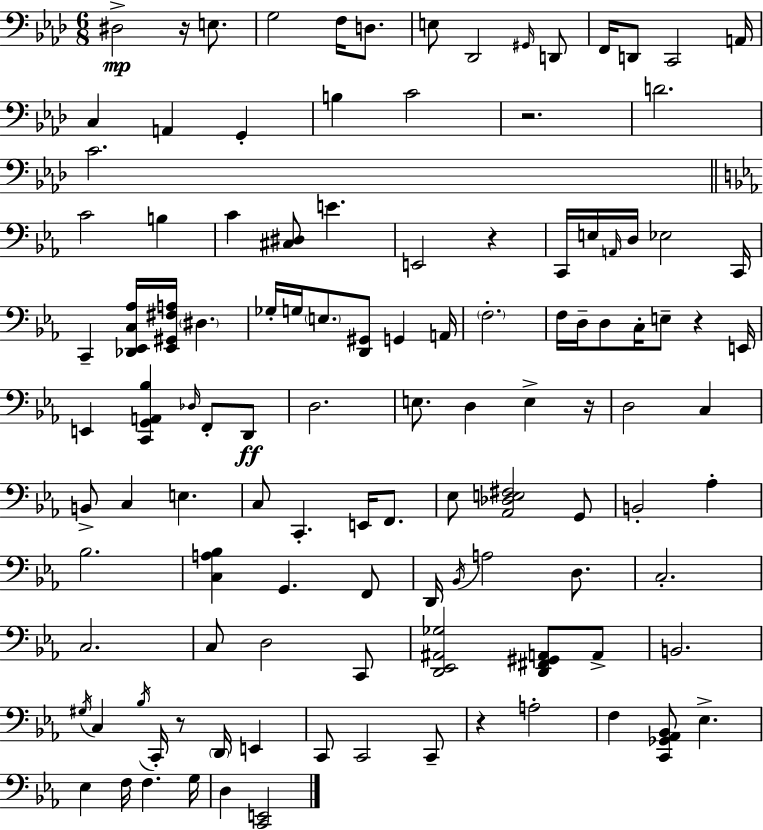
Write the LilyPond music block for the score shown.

{
  \clef bass
  \numericTimeSignature
  \time 6/8
  \key f \minor
  dis2->\mp r16 e8. | g2 f16 d8. | e8 des,2 \grace { gis,16 } d,8 | f,16 d,8 c,2 a,16 | \break c4 a,4 g,4-. | b4 c'2 | r2. | d'2. | \break c'2. | \bar "||" \break \key ees \major c'2 b4 | c'4 <cis dis>8 e'4. | e,2 r4 | c,16 e16 \grace { a,16 } d16 ees2 c,16 | \break c,4-- <des, ees, c aes>16 <ees, gis, fis a>16 \parenthesize dis4. | ges16-. g16 \parenthesize e8. <d, gis,>8 g,4 a,16 | \parenthesize f2.-. | f16 d16-- d8 c16-. e8-- r4 e,16 | \break e,4 <c, g, a, bes>4 \grace { des16 } f,8-. d,8\ff | d2. | e8. d4 e4-> r16 | d2 c4 | \break b,8-> c4 e4. | c8 c,4.-. e,16 f,8. | ees8 <aes, des e fis>2 g,8 | b,2-. aes4-. | \break bes2. | <c a bes>4 g,4. f,8 | d,16 \acciaccatura { bes,16 } a2 d8. | c2.-. | \break c2. | c8 d2 c,8 | <d, ees, ais, ges>2 <d, fis, gis, a,>8 a,8-> | b,2. | \break \acciaccatura { gis16 } c4 \acciaccatura { bes16 } c,16-. r8 \parenthesize d,16 e,4 | c,8 c,2 c,8-- | r4 a2-. | f4 <c, ges, aes, bes,>8 ees4.-> | \break ees4 f16 f4. g16 | d4 <c, e,>2 | \bar "|."
}